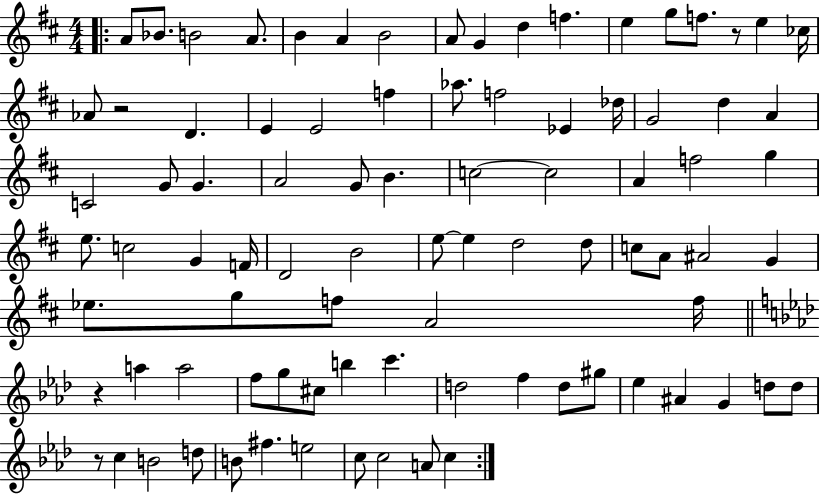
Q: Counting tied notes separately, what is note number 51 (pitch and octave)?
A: A4